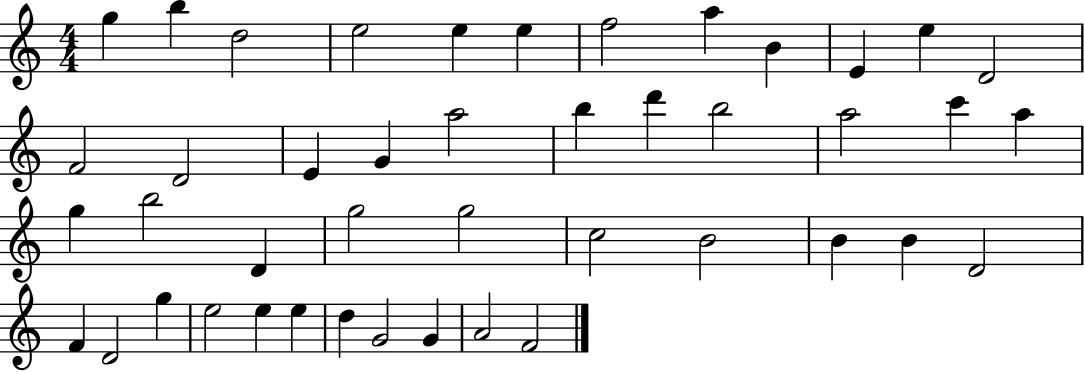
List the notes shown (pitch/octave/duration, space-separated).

G5/q B5/q D5/h E5/h E5/q E5/q F5/h A5/q B4/q E4/q E5/q D4/h F4/h D4/h E4/q G4/q A5/h B5/q D6/q B5/h A5/h C6/q A5/q G5/q B5/h D4/q G5/h G5/h C5/h B4/h B4/q B4/q D4/h F4/q D4/h G5/q E5/h E5/q E5/q D5/q G4/h G4/q A4/h F4/h